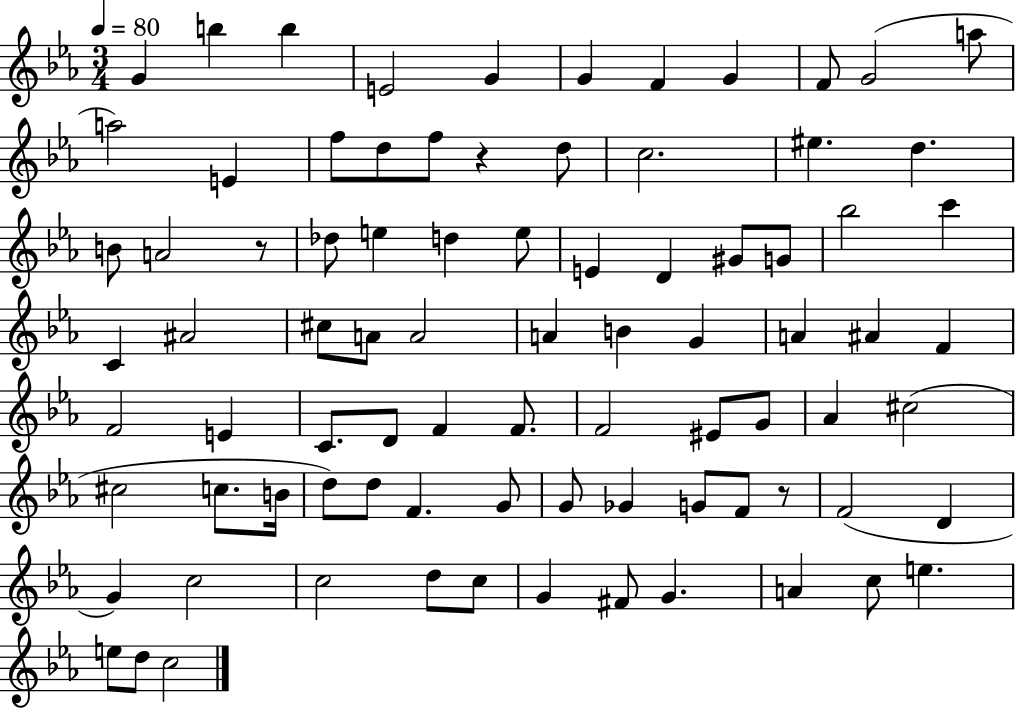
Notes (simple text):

G4/q B5/q B5/q E4/h G4/q G4/q F4/q G4/q F4/e G4/h A5/e A5/h E4/q F5/e D5/e F5/e R/q D5/e C5/h. E#5/q. D5/q. B4/e A4/h R/e Db5/e E5/q D5/q E5/e E4/q D4/q G#4/e G4/e Bb5/h C6/q C4/q A#4/h C#5/e A4/e A4/h A4/q B4/q G4/q A4/q A#4/q F4/q F4/h E4/q C4/e. D4/e F4/q F4/e. F4/h E#4/e G4/e Ab4/q C#5/h C#5/h C5/e. B4/s D5/e D5/e F4/q. G4/e G4/e Gb4/q G4/e F4/e R/e F4/h D4/q G4/q C5/h C5/h D5/e C5/e G4/q F#4/e G4/q. A4/q C5/e E5/q. E5/e D5/e C5/h